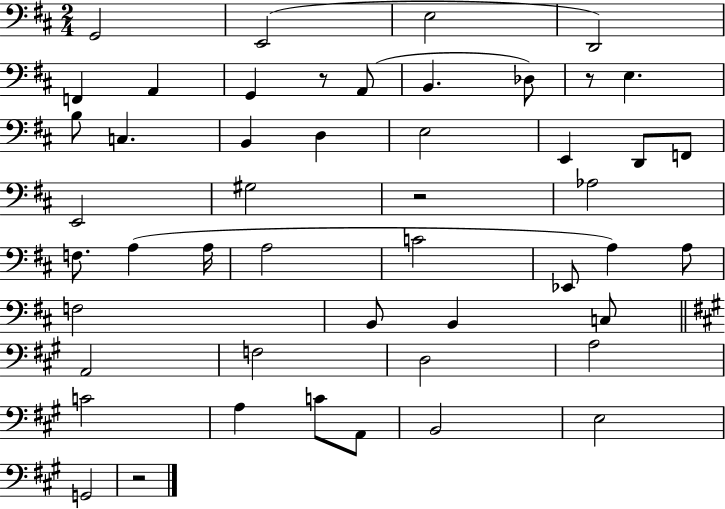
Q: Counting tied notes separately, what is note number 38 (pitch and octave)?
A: A3